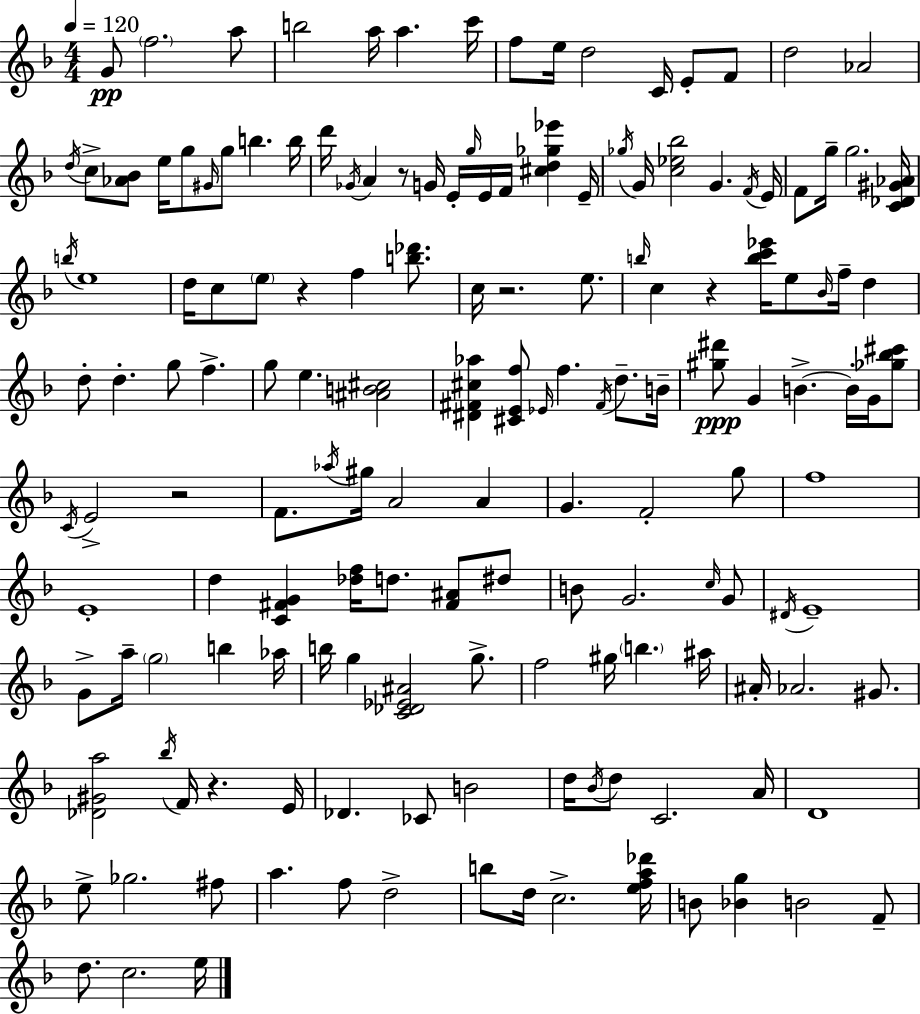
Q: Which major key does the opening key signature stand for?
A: F major